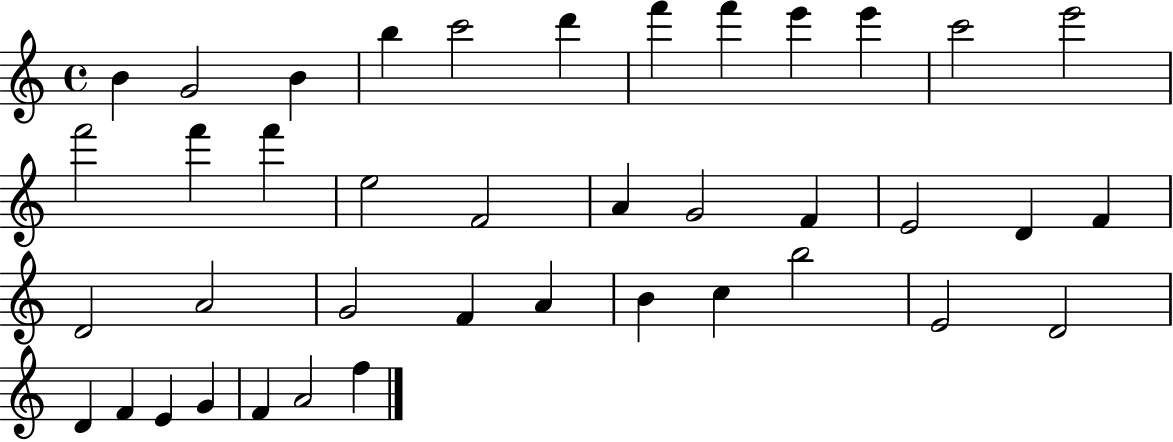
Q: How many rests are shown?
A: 0